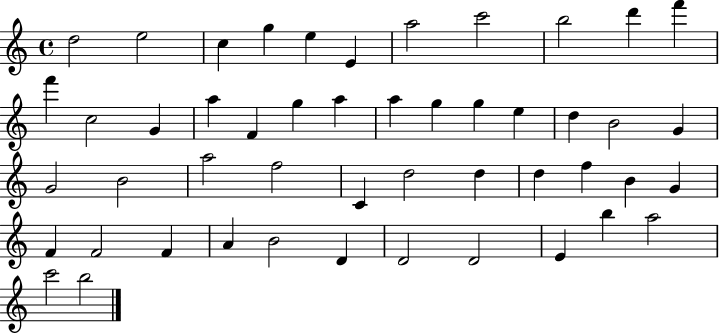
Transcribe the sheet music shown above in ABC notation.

X:1
T:
M:C
L:1/8
K:C
d4 e4 | c2 g2 e2 E2 | a4 c'4 | b4 d'2 f'2 |
f'2 c4 G2 | a2 F2 g2 a2 | a2 g2 g2 e2 | d2 B4 G2 |
G4 B4 | a4 f4 | C2 d4 d2 | d2 f2 B2 G2 |
F2 F4 F2 | A2 B4 D2 | D4 D4 | E2 b2 a4 |
c'4 b4 |]